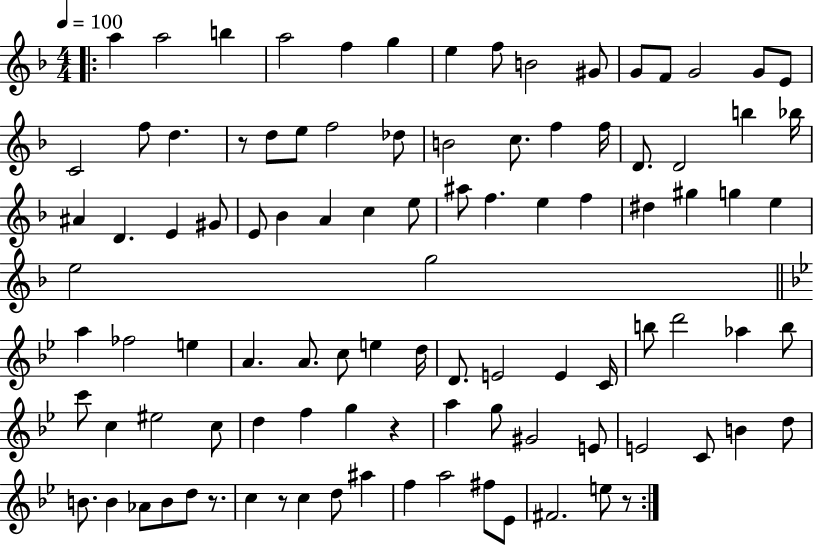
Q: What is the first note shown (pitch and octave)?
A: A5